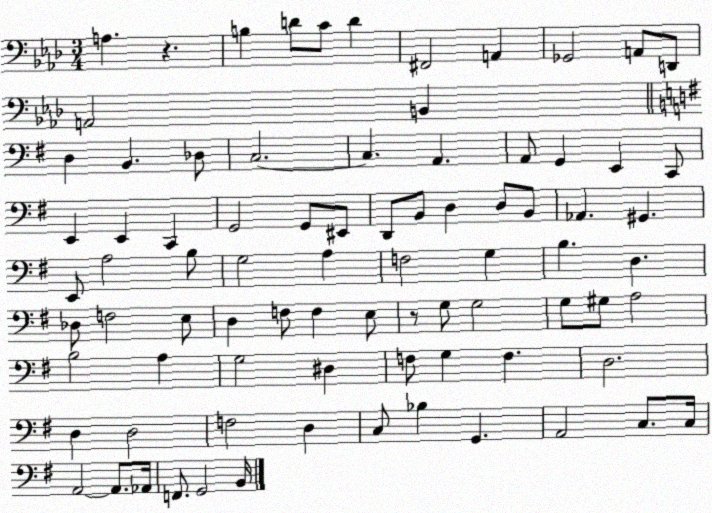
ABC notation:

X:1
T:
M:3/4
L:1/8
K:Ab clef=bass
=A,3 z3 | =B,2 =D C =D2 | ^F,,4 =A,,2 | _G,,4 =A,, =D,, |
=A,,4 =B,,2 ||
K:G clef=bass
D,2 B,,3 _D, | C,6- | C,3 A,,3 | A,, G,,2 E,,2 C,, |
E,,2 E,,2 C,,2 | G,,4 G,, ^E,, | D,, B,, D,2 D, B,, | _A,,3 ^G,,3 |
E,, A,4 B, | G,4 A,2 | =F,4 G,2 | B,3 D,3 |
_D, =F,4 E, | D,2 =F, =F,2 E, | z G, G,4 | G, ^G, A,4 |
B,4 A,2 | G,4 ^D,2 | =F, G,2 =F,3 | D,6 |
D,2 D,4 | =F,4 D,2 | C, _B,2 G,,3 | A,,4 C,3/2 C,/2 |
A,,4- A,,3/2 _A,,/2 | =F,,3/2 G,,4 B,,/2 |]